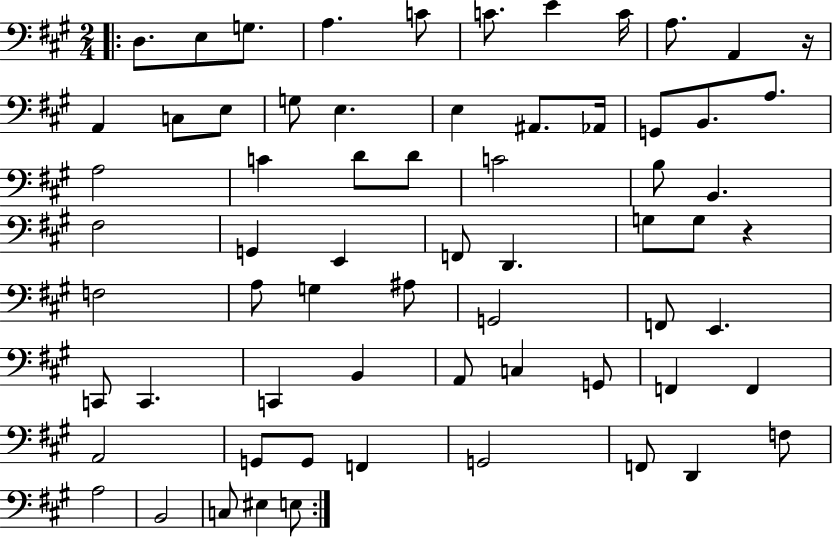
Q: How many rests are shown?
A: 2